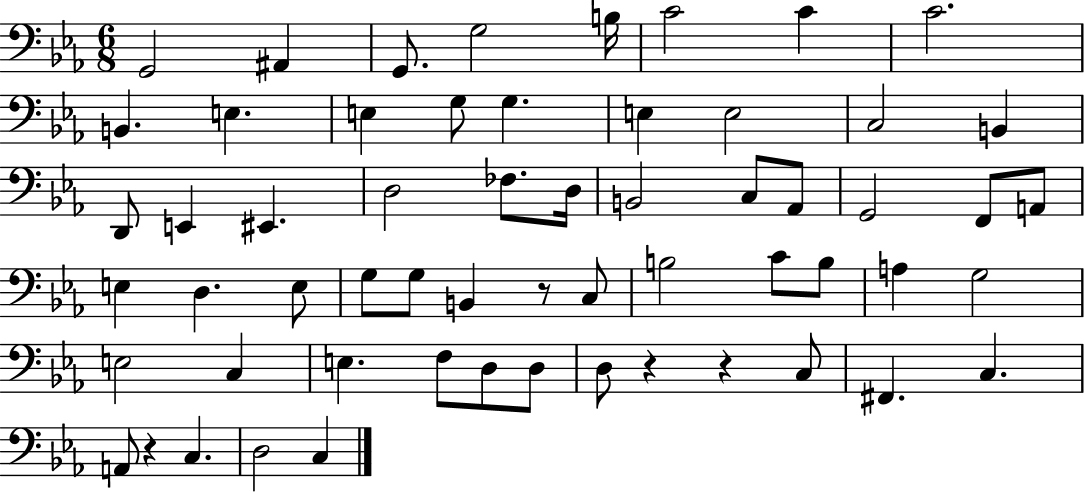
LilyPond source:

{
  \clef bass
  \numericTimeSignature
  \time 6/8
  \key ees \major
  g,2 ais,4 | g,8. g2 b16 | c'2 c'4 | c'2. | \break b,4. e4. | e4 g8 g4. | e4 e2 | c2 b,4 | \break d,8 e,4 eis,4. | d2 fes8. d16 | b,2 c8 aes,8 | g,2 f,8 a,8 | \break e4 d4. e8 | g8 g8 b,4 r8 c8 | b2 c'8 b8 | a4 g2 | \break e2 c4 | e4. f8 d8 d8 | d8 r4 r4 c8 | fis,4. c4. | \break a,8 r4 c4. | d2 c4 | \bar "|."
}